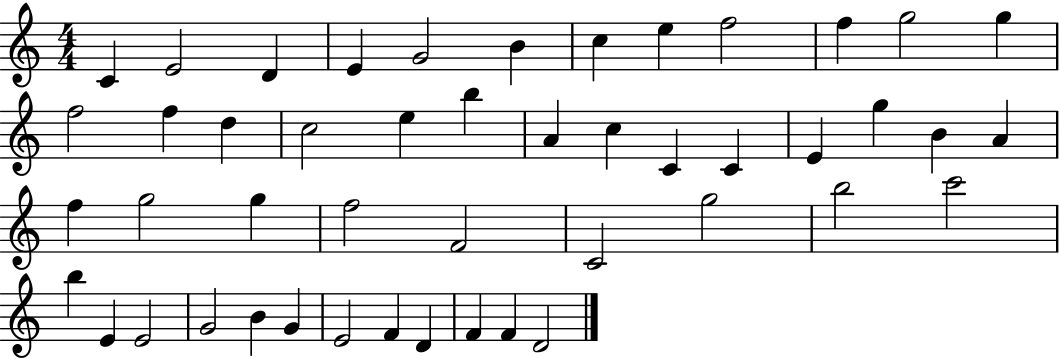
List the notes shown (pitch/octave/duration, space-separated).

C4/q E4/h D4/q E4/q G4/h B4/q C5/q E5/q F5/h F5/q G5/h G5/q F5/h F5/q D5/q C5/h E5/q B5/q A4/q C5/q C4/q C4/q E4/q G5/q B4/q A4/q F5/q G5/h G5/q F5/h F4/h C4/h G5/h B5/h C6/h B5/q E4/q E4/h G4/h B4/q G4/q E4/h F4/q D4/q F4/q F4/q D4/h